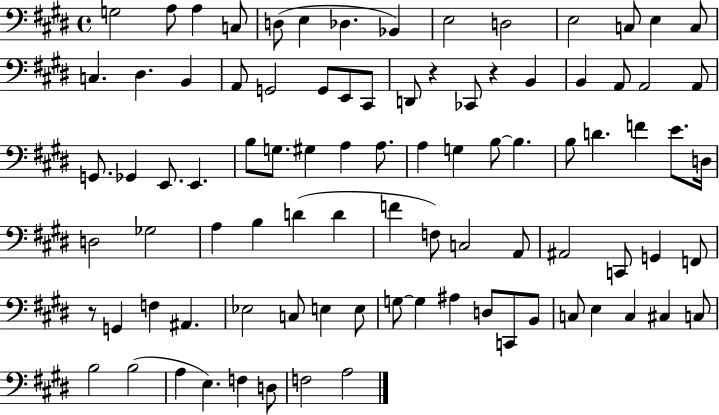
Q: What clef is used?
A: bass